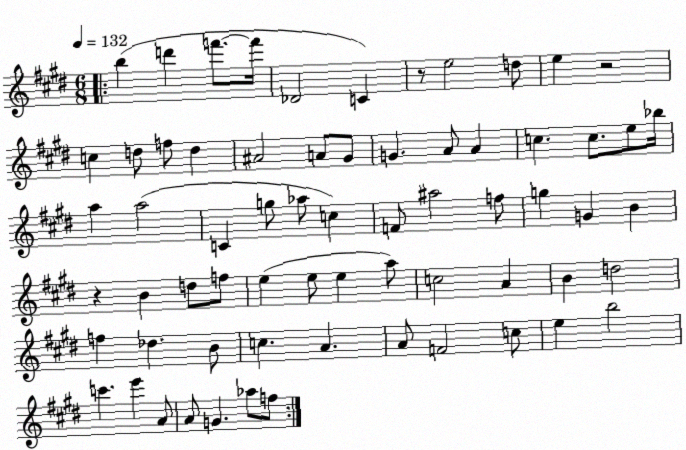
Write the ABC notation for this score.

X:1
T:
M:6/8
L:1/8
Q:1/4=132
K:E
|: (b2 =d'2 =f'3/2- =f'/2 | _D4 =C2) | z e4 =d | e2 z4 |
=c2 =d =f =d2 | ^A4 =A G | =G3 A A2 | =c3 =c3/2 e _b/2 |
a2 (a4 | =C2 =g _a =c2) | =F ^a4 =f | =g2 =G2 B2 |
z2 B2 =d =f | (e2 e e2 a) | =c4 A2 | B2 =d4 |
=f2 _d3 B | =c3 A3 | A =F4 =c | e2 b4 |
=c'3 e'2 A | A =G3 _a =f :|